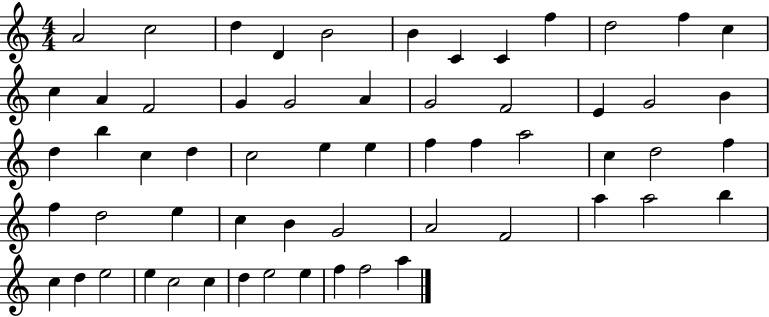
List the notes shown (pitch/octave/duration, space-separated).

A4/h C5/h D5/q D4/q B4/h B4/q C4/q C4/q F5/q D5/h F5/q C5/q C5/q A4/q F4/h G4/q G4/h A4/q G4/h F4/h E4/q G4/h B4/q D5/q B5/q C5/q D5/q C5/h E5/q E5/q F5/q F5/q A5/h C5/q D5/h F5/q F5/q D5/h E5/q C5/q B4/q G4/h A4/h F4/h A5/q A5/h B5/q C5/q D5/q E5/h E5/q C5/h C5/q D5/q E5/h E5/q F5/q F5/h A5/q